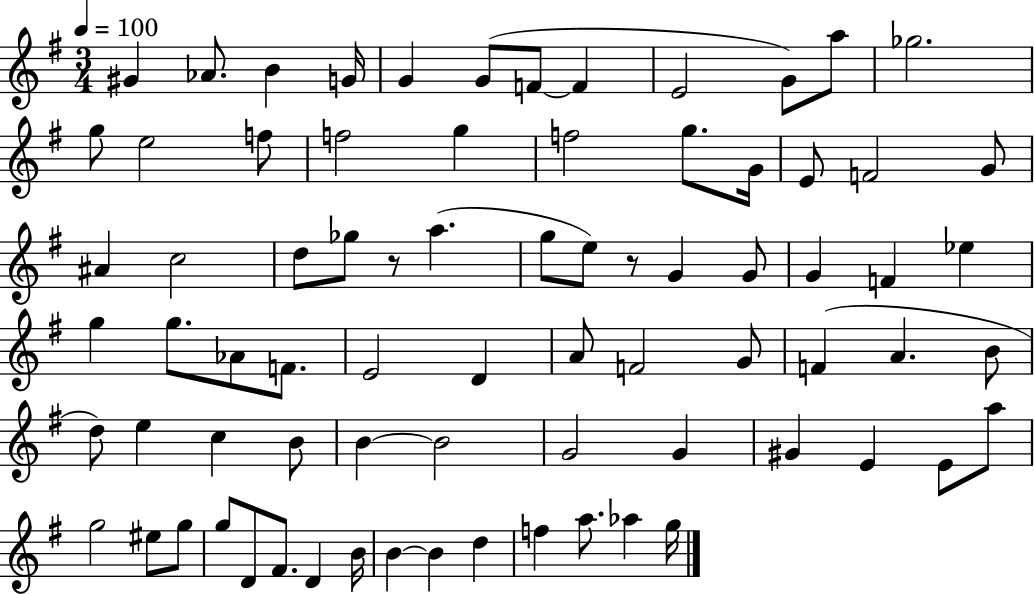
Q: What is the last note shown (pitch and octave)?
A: G5